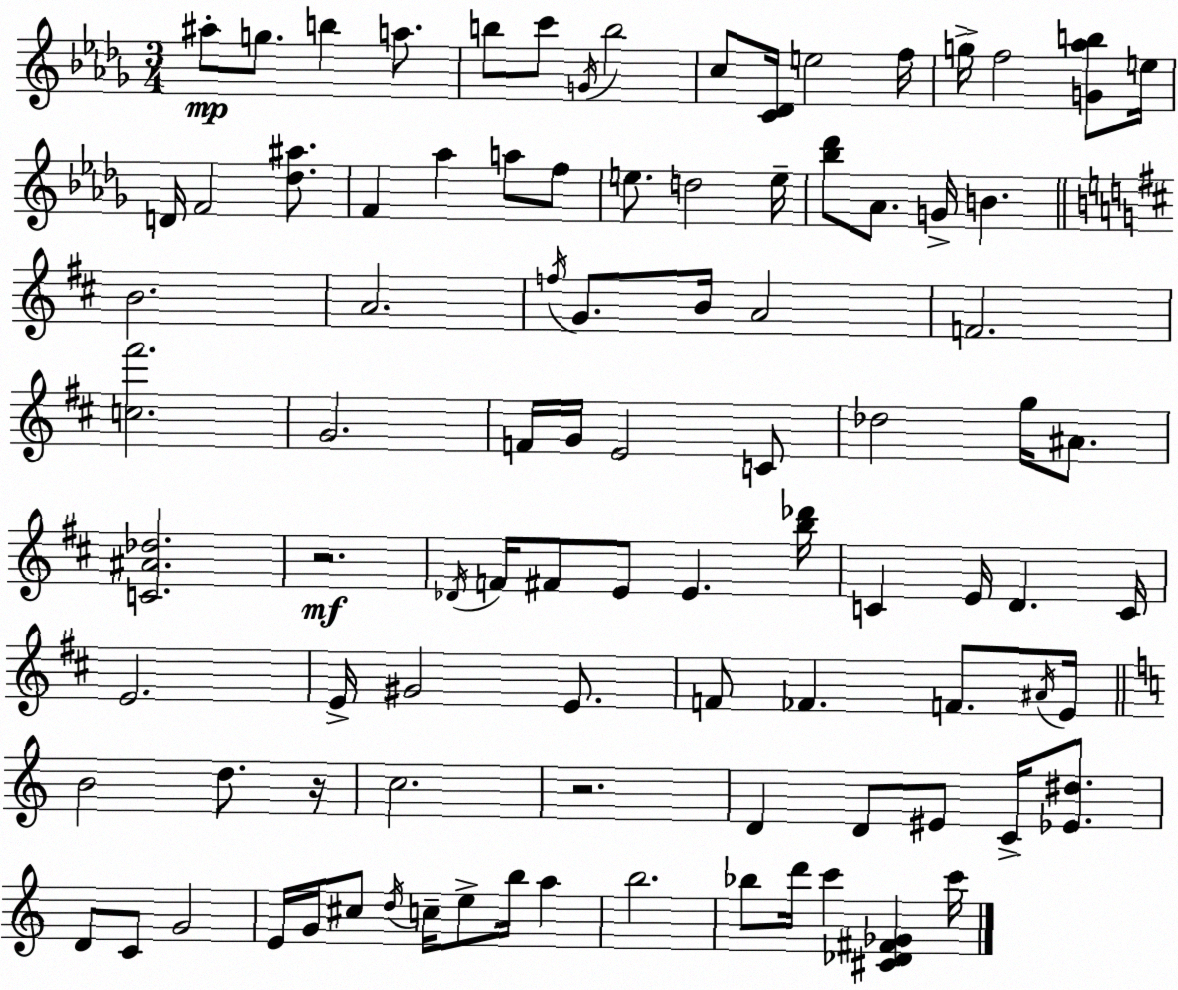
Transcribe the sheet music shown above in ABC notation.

X:1
T:
M:3/4
L:1/8
K:Bbm
!mp!.^a =g3/2 =b2 =a3/2 | =b c' {/=G/2} =b4 | c [CD]/2 =e4 f/2 | !accent!=g/2 f4 [=Ga=b] =e/2 |
=D/2 F4 [_d^a]3/2 | F2 a2 =a f | =e3/2 =d4 !tenuto!=e/2 | [bd'] A3/2 !accent!=G/2 =B3 ||
K:D
B6 | A6 | {/=f/2} G3/2 B/2 A4 | =F6 |
[=cf']6 | G6 | =F/2 G/2 E4 =C | _d4 g/2 ^A3/2 |
[=C^A_d]6 | !mf!z6 | {/_D/2} =F/2 ^F E E3 [b_d']/2 | =C2 E/2 D3 =C/2 |
E6 | !accent!E/2 ^G4 E3/2 | =F _F3 =F3/2 {/^A/2} E/2 ||
K:C
B4 d3/2 z/2 | c6 | z6 | D2 D ^E !accent!C/2 [_E^d]3/2 |
D C G4 | E/2 G/2 ^c {/d/2} !tenuto!=c/2 !accent!e b/2 a2 | b6 | _b d'/2 c'2 [^C_D^F_G]2 =c'/2 |]